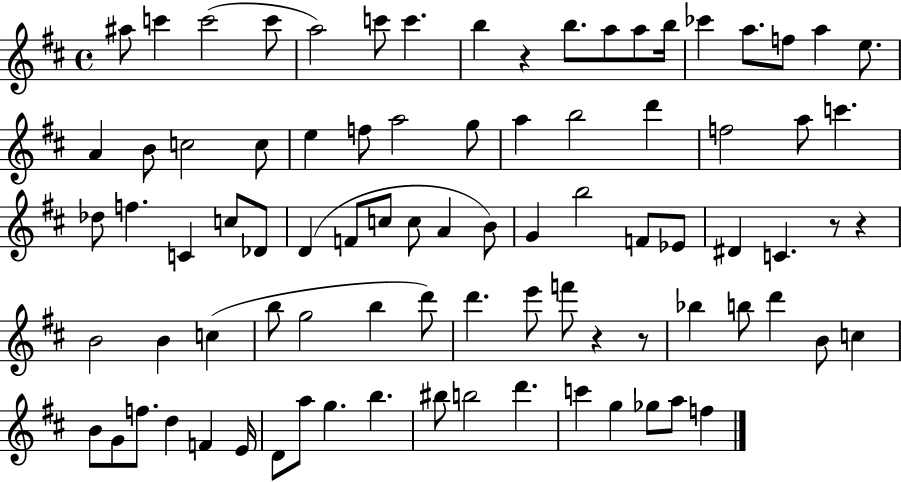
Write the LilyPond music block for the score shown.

{
  \clef treble
  \time 4/4
  \defaultTimeSignature
  \key d \major
  ais''8 c'''4 c'''2( c'''8 | a''2) c'''8 c'''4. | b''4 r4 b''8. a''8 a''8 b''16 | ces'''4 a''8. f''8 a''4 e''8. | \break a'4 b'8 c''2 c''8 | e''4 f''8 a''2 g''8 | a''4 b''2 d'''4 | f''2 a''8 c'''4. | \break des''8 f''4. c'4 c''8 des'8 | d'4( f'8 c''8 c''8 a'4 b'8) | g'4 b''2 f'8 ees'8 | dis'4 c'4. r8 r4 | \break b'2 b'4 c''4( | b''8 g''2 b''4 d'''8) | d'''4. e'''8 f'''8 r4 r8 | bes''4 b''8 d'''4 b'8 c''4 | \break b'8 g'8 f''8. d''4 f'4 e'16 | d'8 a''8 g''4. b''4. | bis''8 b''2 d'''4. | c'''4 g''4 ges''8 a''8 f''4 | \break \bar "|."
}